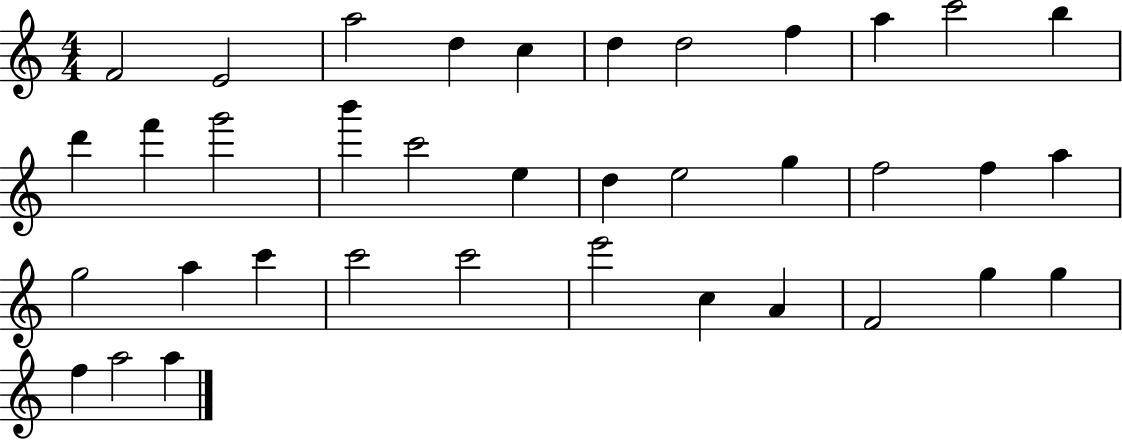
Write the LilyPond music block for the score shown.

{
  \clef treble
  \numericTimeSignature
  \time 4/4
  \key c \major
  f'2 e'2 | a''2 d''4 c''4 | d''4 d''2 f''4 | a''4 c'''2 b''4 | \break d'''4 f'''4 g'''2 | b'''4 c'''2 e''4 | d''4 e''2 g''4 | f''2 f''4 a''4 | \break g''2 a''4 c'''4 | c'''2 c'''2 | e'''2 c''4 a'4 | f'2 g''4 g''4 | \break f''4 a''2 a''4 | \bar "|."
}